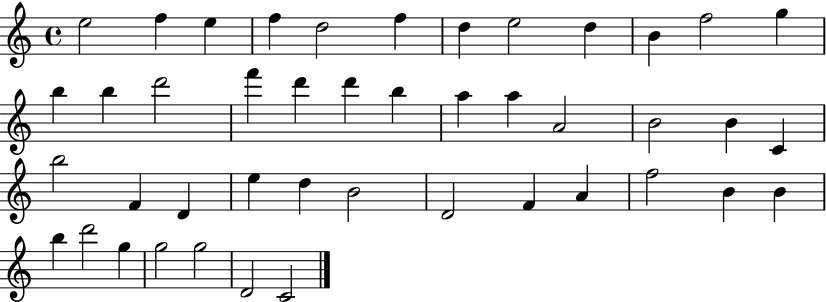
X:1
T:
M:C
L:1/8
K:C
e4 f2 e2 | f2 d4 f2 | d2 e4 d2 | B2 f4 g2 |
b2 b2 d'4 | f'2 d'2 d'2 b2 | a2 a2 A4 | B4 B2 C2 |
b4 F2 D2 | e2 d2 B4 | D4 F2 A2 | f4 B2 B2 |
b2 d'4 g2 | g4 g4 | D4 C4 |]